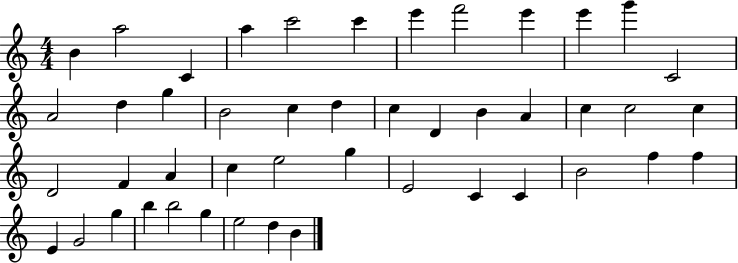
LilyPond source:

{
  \clef treble
  \numericTimeSignature
  \time 4/4
  \key c \major
  b'4 a''2 c'4 | a''4 c'''2 c'''4 | e'''4 f'''2 e'''4 | e'''4 g'''4 c'2 | \break a'2 d''4 g''4 | b'2 c''4 d''4 | c''4 d'4 b'4 a'4 | c''4 c''2 c''4 | \break d'2 f'4 a'4 | c''4 e''2 g''4 | e'2 c'4 c'4 | b'2 f''4 f''4 | \break e'4 g'2 g''4 | b''4 b''2 g''4 | e''2 d''4 b'4 | \bar "|."
}